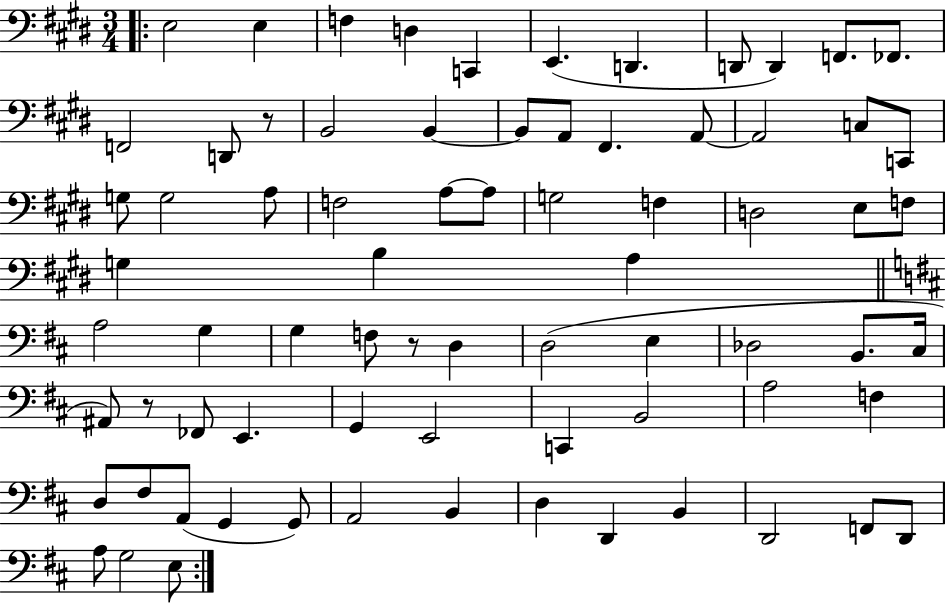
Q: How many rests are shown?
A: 3